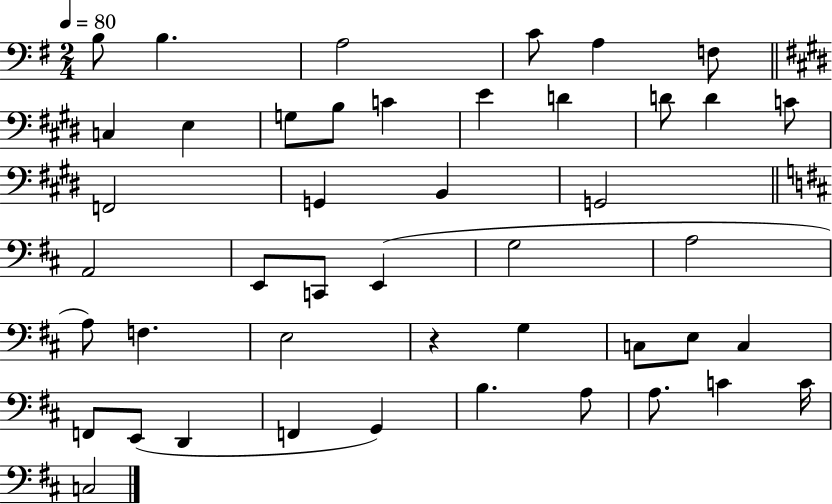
B3/e B3/q. A3/h C4/e A3/q F3/e C3/q E3/q G3/e B3/e C4/q E4/q D4/q D4/e D4/q C4/e F2/h G2/q B2/q G2/h A2/h E2/e C2/e E2/q G3/h A3/h A3/e F3/q. E3/h R/q G3/q C3/e E3/e C3/q F2/e E2/e D2/q F2/q G2/q B3/q. A3/e A3/e. C4/q C4/s C3/h